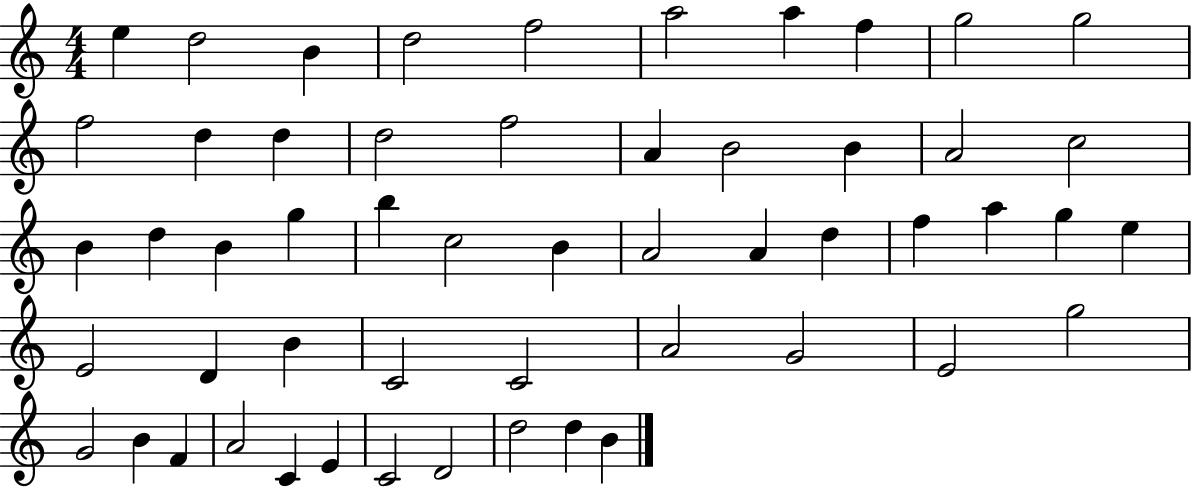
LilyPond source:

{
  \clef treble
  \numericTimeSignature
  \time 4/4
  \key c \major
  e''4 d''2 b'4 | d''2 f''2 | a''2 a''4 f''4 | g''2 g''2 | \break f''2 d''4 d''4 | d''2 f''2 | a'4 b'2 b'4 | a'2 c''2 | \break b'4 d''4 b'4 g''4 | b''4 c''2 b'4 | a'2 a'4 d''4 | f''4 a''4 g''4 e''4 | \break e'2 d'4 b'4 | c'2 c'2 | a'2 g'2 | e'2 g''2 | \break g'2 b'4 f'4 | a'2 c'4 e'4 | c'2 d'2 | d''2 d''4 b'4 | \break \bar "|."
}